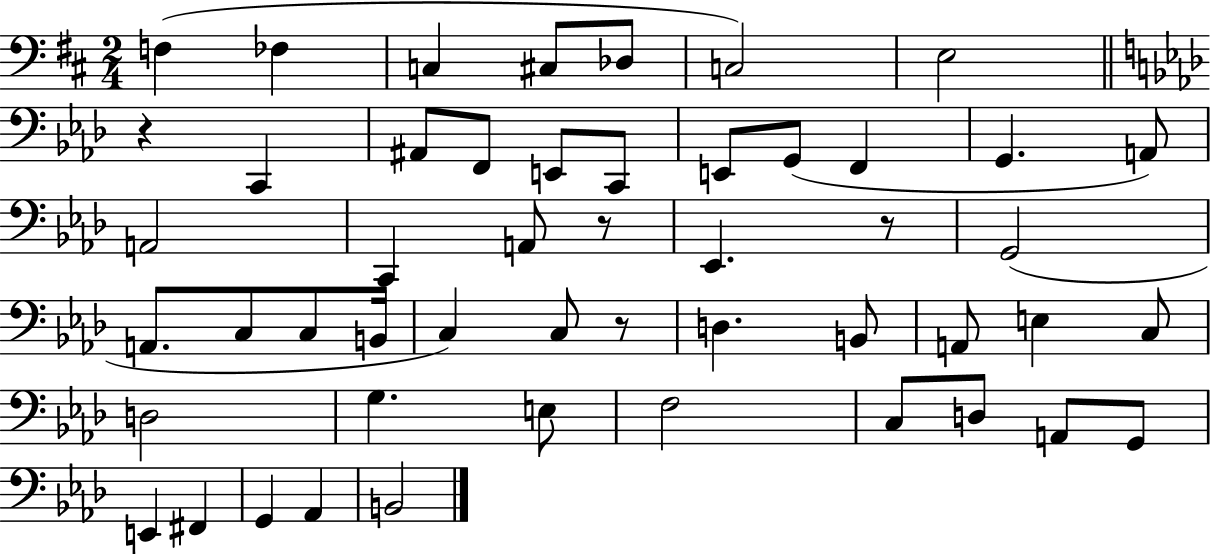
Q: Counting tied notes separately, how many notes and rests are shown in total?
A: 50